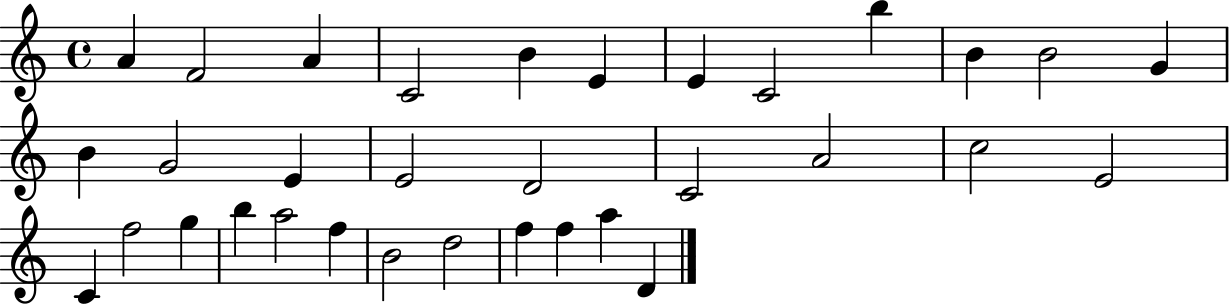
X:1
T:
M:C
L:1/8
K:C
A2 F4 A2 | C4 B2 E2 | E2 C4 b2 | B2 B4 G2 |
B2 G4 E2 | E4 D4 | C4 A4 | c4 E4 |
C2 f4 g2 | b2 a4 f2 | B4 d4 | f2 f2 a2 D2 |]